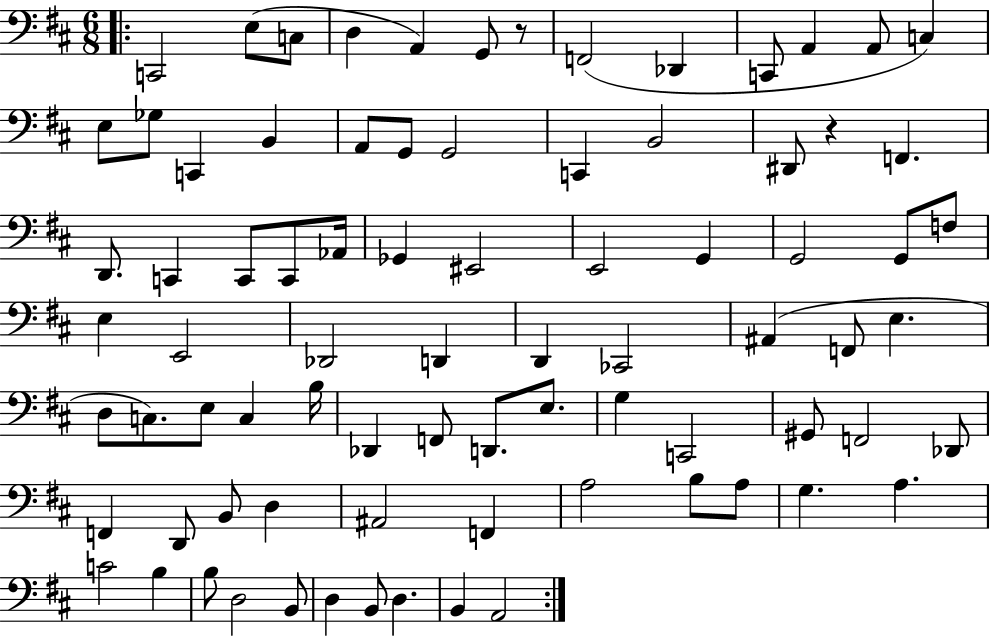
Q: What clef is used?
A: bass